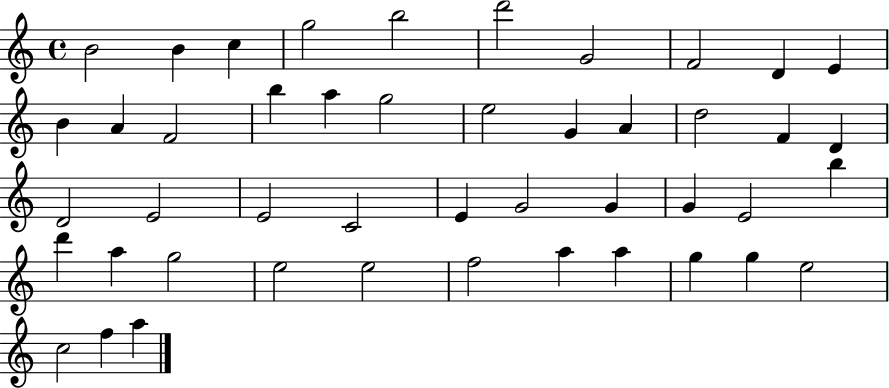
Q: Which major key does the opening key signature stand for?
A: C major